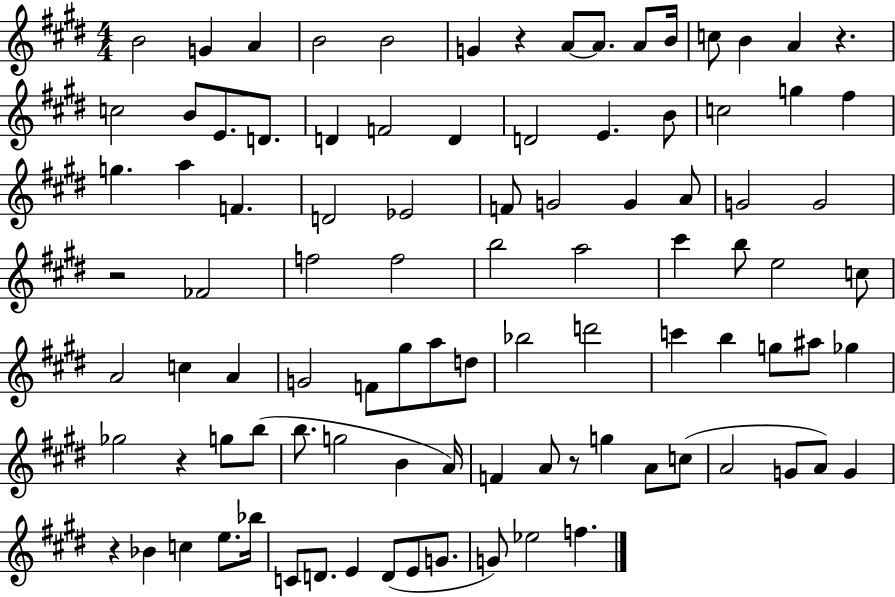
{
  \clef treble
  \numericTimeSignature
  \time 4/4
  \key e \major
  b'2 g'4 a'4 | b'2 b'2 | g'4 r4 a'8~ a'8. a'8 b'16 | c''8 b'4 a'4 r4. | \break c''2 b'8 e'8. d'8. | d'4 f'2 d'4 | d'2 e'4. b'8 | c''2 g''4 fis''4 | \break g''4. a''4 f'4. | d'2 ees'2 | f'8 g'2 g'4 a'8 | g'2 g'2 | \break r2 fes'2 | f''2 f''2 | b''2 a''2 | cis'''4 b''8 e''2 c''8 | \break a'2 c''4 a'4 | g'2 f'8 gis''8 a''8 d''8 | bes''2 d'''2 | c'''4 b''4 g''8 ais''8 ges''4 | \break ges''2 r4 g''8 b''8( | b''8. g''2 b'4 a'16) | f'4 a'8 r8 g''4 a'8 c''8( | a'2 g'8 a'8) g'4 | \break r4 bes'4 c''4 e''8. bes''16 | c'8 d'8. e'4 d'8( e'8 g'8. | g'8) ees''2 f''4. | \bar "|."
}